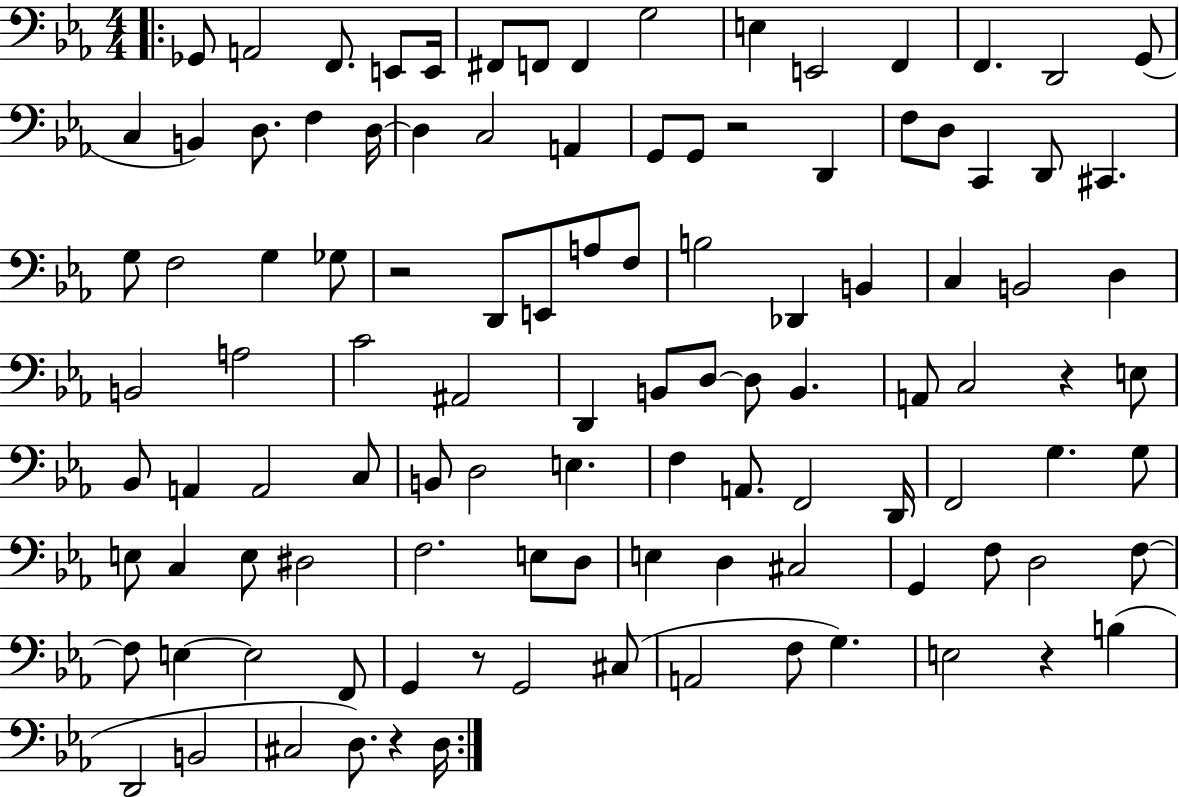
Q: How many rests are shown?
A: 6